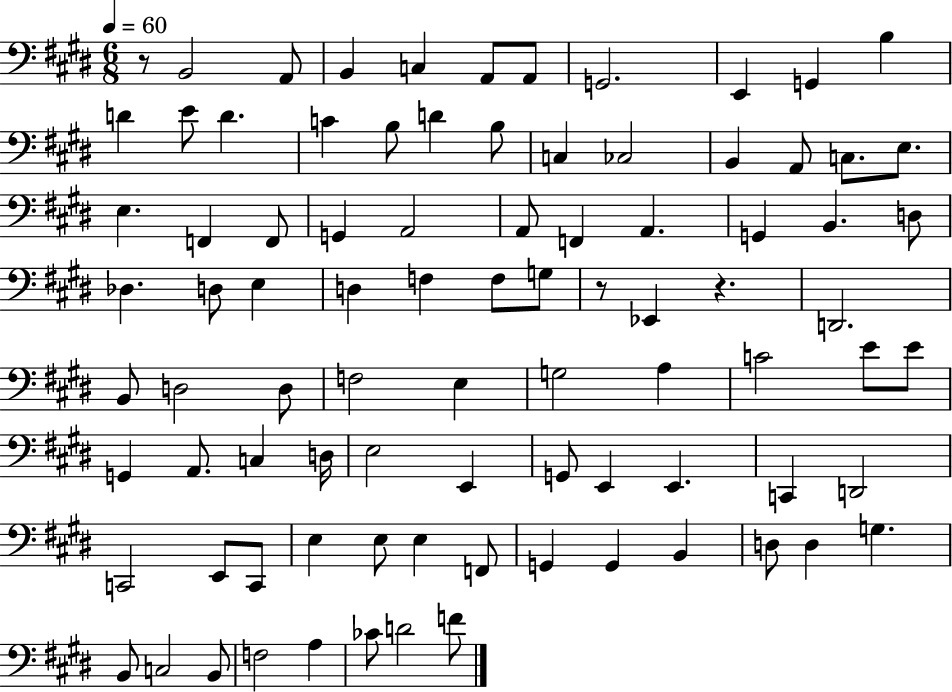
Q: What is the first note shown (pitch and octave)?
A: B2